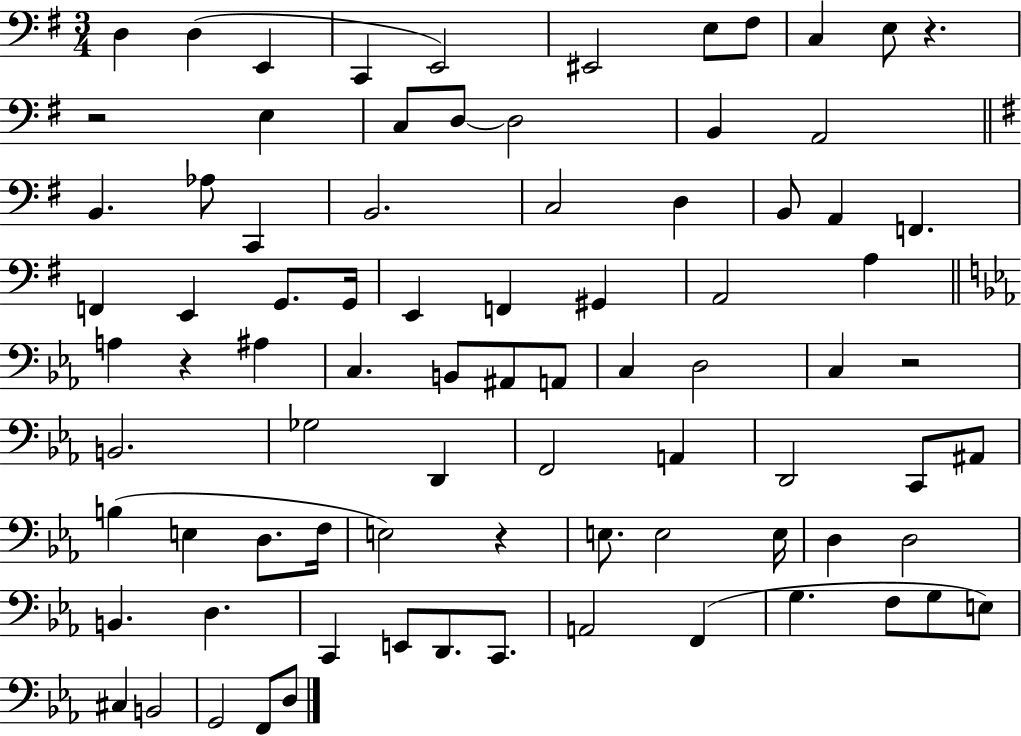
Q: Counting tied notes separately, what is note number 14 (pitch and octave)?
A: D3